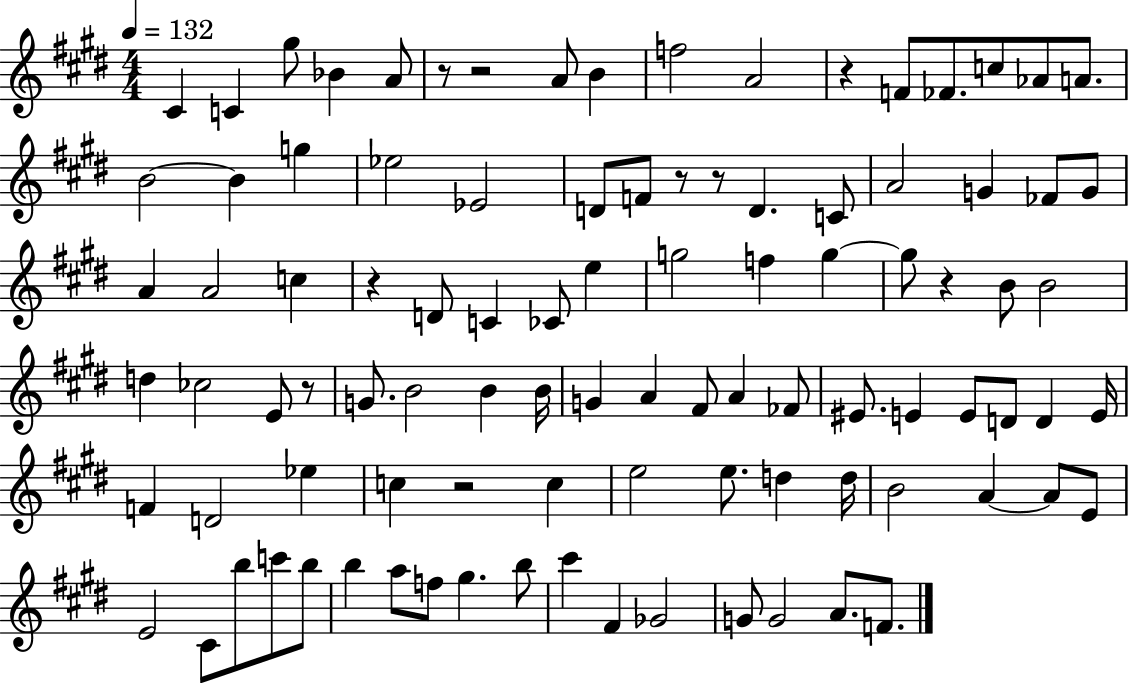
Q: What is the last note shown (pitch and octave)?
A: F4